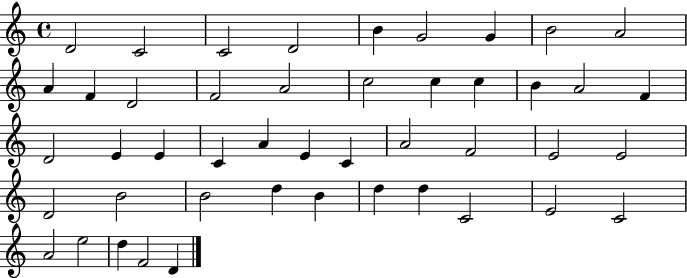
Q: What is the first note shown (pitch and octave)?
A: D4